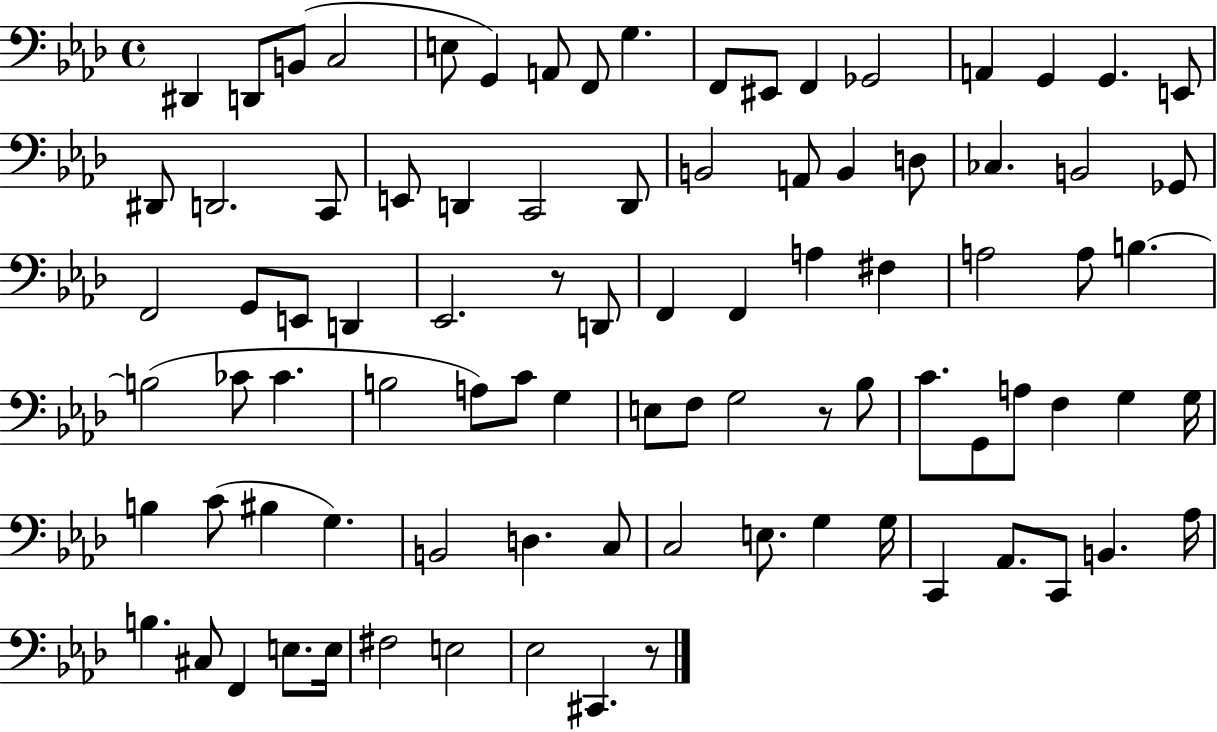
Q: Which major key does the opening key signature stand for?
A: Ab major